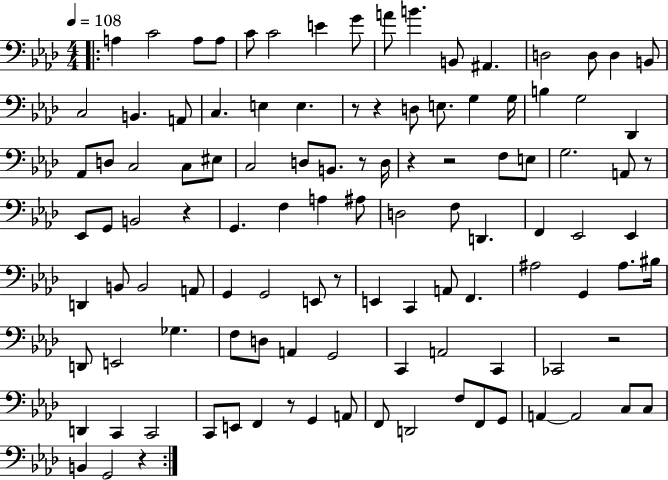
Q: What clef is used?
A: bass